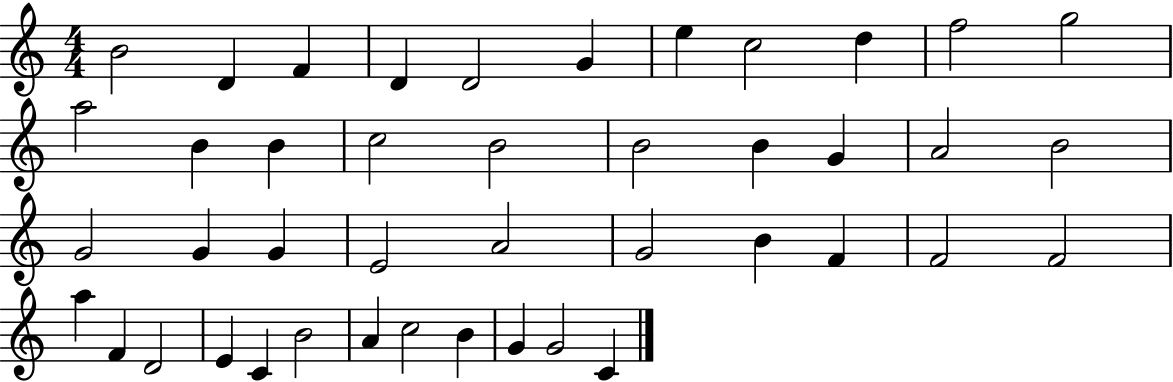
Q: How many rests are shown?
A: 0